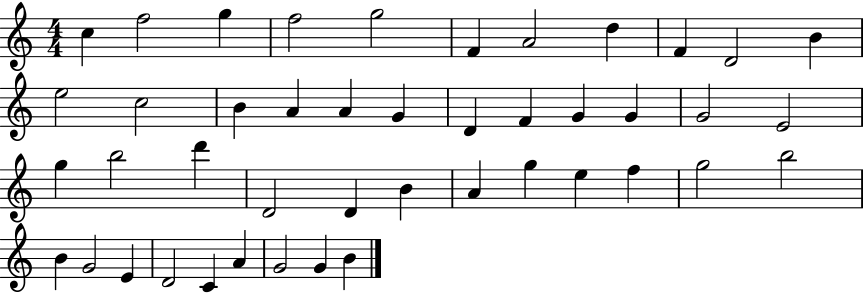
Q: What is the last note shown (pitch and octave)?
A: B4